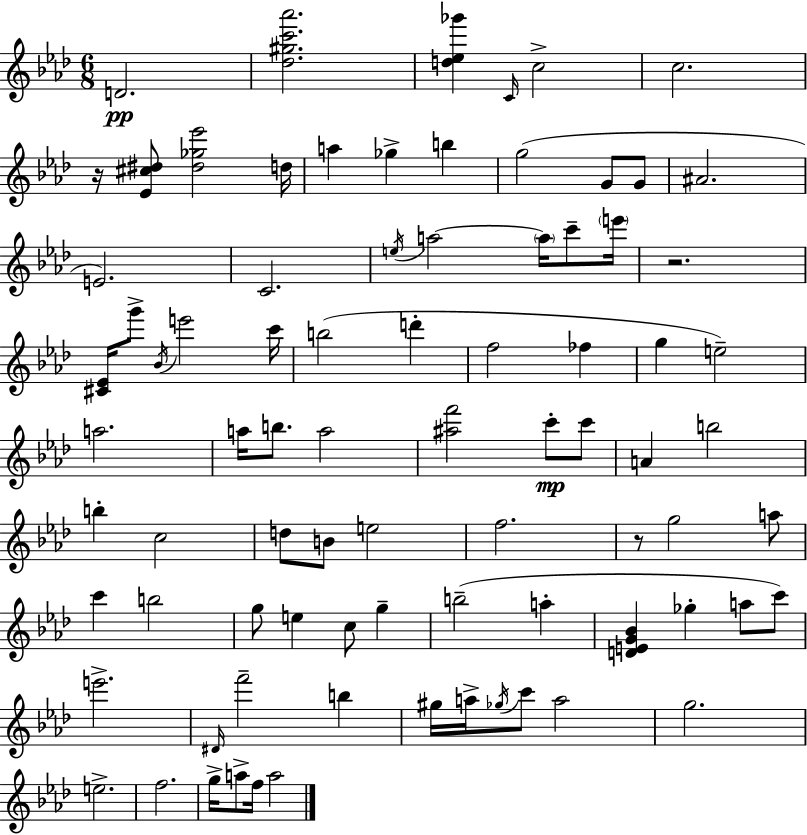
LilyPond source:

{
  \clef treble
  \numericTimeSignature
  \time 6/8
  \key f \minor
  d'2.\pp | <des'' gis'' c''' aes'''>2. | <d'' ees'' ges'''>4 \grace { c'16 } c''2-> | c''2. | \break r16 <ees' cis'' dis''>8 <dis'' ges'' ees'''>2 d''16 | a''4 ges''4-> b''4 | g''2( g'8 g'8 | ais'2. | \break e'2.) | c'2. | \acciaccatura { e''16 } a''2~ \parenthesize a''16 c'''8-- \parenthesize e'''16 | r2. | \break <cis' ees'>16 g'''8-> \acciaccatura { bes'16 } e'''2 c'''16 | b''2( d'''4-. | f''2 fes''4 | g''4 e''2--) | \break a''2. | a''16 b''8. a''2 | <ais'' f'''>2 c'''8-.\mp c'''8 | a'4 b''2 | \break b''4-. c''2 | d''8 b'8 e''2 | f''2. | r8 g''2 a''8 | \break c'''4 b''2 | g''8 e''4 c''8 g''4-- | b''2--( a''4-. | <d' e' g' bes'>4 ges''4-. a''8 c'''8) | \break e'''2.-> | \grace { dis'16 } f'''2-- b''4 | gis''16 a''16-> \acciaccatura { ges''16 } c'''8 a''2 | g''2. | \break e''2.-> | f''2. | g''16-> a''8-> f''16 a''2 | \bar "|."
}